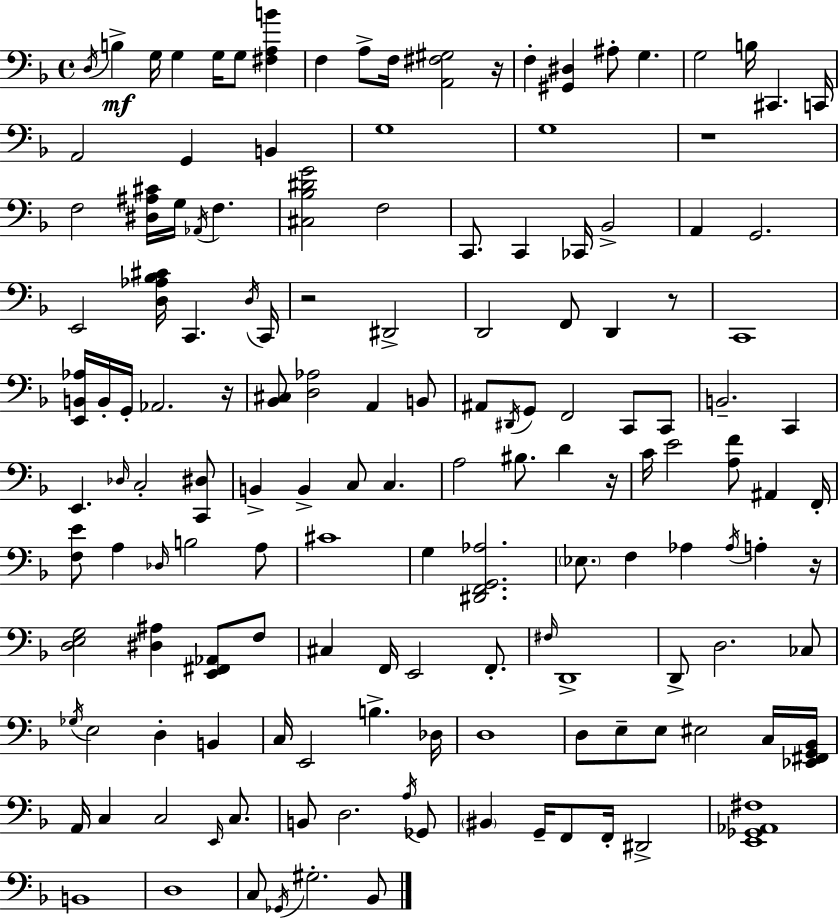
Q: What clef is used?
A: bass